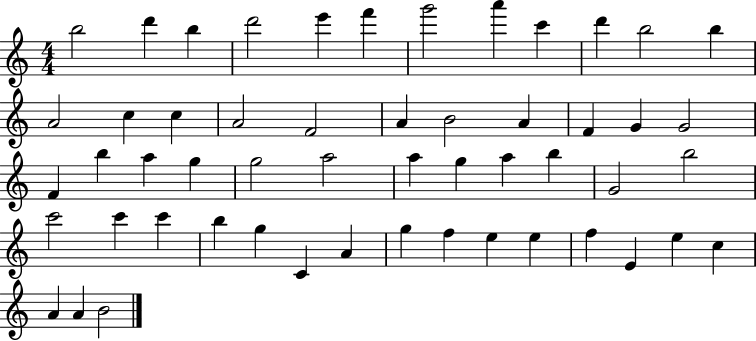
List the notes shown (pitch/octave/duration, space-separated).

B5/h D6/q B5/q D6/h E6/q F6/q G6/h A6/q C6/q D6/q B5/h B5/q A4/h C5/q C5/q A4/h F4/h A4/q B4/h A4/q F4/q G4/q G4/h F4/q B5/q A5/q G5/q G5/h A5/h A5/q G5/q A5/q B5/q G4/h B5/h C6/h C6/q C6/q B5/q G5/q C4/q A4/q G5/q F5/q E5/q E5/q F5/q E4/q E5/q C5/q A4/q A4/q B4/h